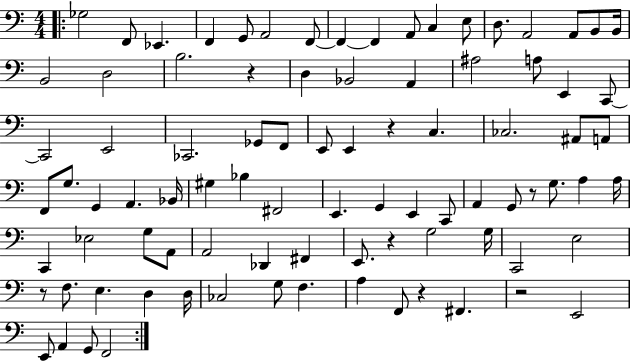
Gb3/h F2/e Eb2/q. F2/q G2/e A2/h F2/e F2/q F2/q A2/e C3/q E3/e D3/e. A2/h A2/e B2/e B2/s B2/h D3/h B3/h. R/q D3/q Bb2/h A2/q A#3/h A3/e E2/q C2/e C2/h E2/h Cb2/h. Gb2/e F2/e E2/e E2/q R/q C3/q. Cb3/h. A#2/e A2/e F2/e G3/e. G2/q A2/q. Bb2/s G#3/q Bb3/q F#2/h E2/q. G2/q E2/q C2/e A2/q G2/e R/e G3/e. A3/q A3/s C2/q Eb3/h G3/e A2/e A2/h Db2/q F#2/q E2/e. R/q G3/h G3/s C2/h E3/h R/e F3/e. E3/q. D3/q D3/s Cb3/h G3/e F3/q. A3/q F2/e R/q F#2/q. R/h E2/h E2/e A2/q G2/e F2/h